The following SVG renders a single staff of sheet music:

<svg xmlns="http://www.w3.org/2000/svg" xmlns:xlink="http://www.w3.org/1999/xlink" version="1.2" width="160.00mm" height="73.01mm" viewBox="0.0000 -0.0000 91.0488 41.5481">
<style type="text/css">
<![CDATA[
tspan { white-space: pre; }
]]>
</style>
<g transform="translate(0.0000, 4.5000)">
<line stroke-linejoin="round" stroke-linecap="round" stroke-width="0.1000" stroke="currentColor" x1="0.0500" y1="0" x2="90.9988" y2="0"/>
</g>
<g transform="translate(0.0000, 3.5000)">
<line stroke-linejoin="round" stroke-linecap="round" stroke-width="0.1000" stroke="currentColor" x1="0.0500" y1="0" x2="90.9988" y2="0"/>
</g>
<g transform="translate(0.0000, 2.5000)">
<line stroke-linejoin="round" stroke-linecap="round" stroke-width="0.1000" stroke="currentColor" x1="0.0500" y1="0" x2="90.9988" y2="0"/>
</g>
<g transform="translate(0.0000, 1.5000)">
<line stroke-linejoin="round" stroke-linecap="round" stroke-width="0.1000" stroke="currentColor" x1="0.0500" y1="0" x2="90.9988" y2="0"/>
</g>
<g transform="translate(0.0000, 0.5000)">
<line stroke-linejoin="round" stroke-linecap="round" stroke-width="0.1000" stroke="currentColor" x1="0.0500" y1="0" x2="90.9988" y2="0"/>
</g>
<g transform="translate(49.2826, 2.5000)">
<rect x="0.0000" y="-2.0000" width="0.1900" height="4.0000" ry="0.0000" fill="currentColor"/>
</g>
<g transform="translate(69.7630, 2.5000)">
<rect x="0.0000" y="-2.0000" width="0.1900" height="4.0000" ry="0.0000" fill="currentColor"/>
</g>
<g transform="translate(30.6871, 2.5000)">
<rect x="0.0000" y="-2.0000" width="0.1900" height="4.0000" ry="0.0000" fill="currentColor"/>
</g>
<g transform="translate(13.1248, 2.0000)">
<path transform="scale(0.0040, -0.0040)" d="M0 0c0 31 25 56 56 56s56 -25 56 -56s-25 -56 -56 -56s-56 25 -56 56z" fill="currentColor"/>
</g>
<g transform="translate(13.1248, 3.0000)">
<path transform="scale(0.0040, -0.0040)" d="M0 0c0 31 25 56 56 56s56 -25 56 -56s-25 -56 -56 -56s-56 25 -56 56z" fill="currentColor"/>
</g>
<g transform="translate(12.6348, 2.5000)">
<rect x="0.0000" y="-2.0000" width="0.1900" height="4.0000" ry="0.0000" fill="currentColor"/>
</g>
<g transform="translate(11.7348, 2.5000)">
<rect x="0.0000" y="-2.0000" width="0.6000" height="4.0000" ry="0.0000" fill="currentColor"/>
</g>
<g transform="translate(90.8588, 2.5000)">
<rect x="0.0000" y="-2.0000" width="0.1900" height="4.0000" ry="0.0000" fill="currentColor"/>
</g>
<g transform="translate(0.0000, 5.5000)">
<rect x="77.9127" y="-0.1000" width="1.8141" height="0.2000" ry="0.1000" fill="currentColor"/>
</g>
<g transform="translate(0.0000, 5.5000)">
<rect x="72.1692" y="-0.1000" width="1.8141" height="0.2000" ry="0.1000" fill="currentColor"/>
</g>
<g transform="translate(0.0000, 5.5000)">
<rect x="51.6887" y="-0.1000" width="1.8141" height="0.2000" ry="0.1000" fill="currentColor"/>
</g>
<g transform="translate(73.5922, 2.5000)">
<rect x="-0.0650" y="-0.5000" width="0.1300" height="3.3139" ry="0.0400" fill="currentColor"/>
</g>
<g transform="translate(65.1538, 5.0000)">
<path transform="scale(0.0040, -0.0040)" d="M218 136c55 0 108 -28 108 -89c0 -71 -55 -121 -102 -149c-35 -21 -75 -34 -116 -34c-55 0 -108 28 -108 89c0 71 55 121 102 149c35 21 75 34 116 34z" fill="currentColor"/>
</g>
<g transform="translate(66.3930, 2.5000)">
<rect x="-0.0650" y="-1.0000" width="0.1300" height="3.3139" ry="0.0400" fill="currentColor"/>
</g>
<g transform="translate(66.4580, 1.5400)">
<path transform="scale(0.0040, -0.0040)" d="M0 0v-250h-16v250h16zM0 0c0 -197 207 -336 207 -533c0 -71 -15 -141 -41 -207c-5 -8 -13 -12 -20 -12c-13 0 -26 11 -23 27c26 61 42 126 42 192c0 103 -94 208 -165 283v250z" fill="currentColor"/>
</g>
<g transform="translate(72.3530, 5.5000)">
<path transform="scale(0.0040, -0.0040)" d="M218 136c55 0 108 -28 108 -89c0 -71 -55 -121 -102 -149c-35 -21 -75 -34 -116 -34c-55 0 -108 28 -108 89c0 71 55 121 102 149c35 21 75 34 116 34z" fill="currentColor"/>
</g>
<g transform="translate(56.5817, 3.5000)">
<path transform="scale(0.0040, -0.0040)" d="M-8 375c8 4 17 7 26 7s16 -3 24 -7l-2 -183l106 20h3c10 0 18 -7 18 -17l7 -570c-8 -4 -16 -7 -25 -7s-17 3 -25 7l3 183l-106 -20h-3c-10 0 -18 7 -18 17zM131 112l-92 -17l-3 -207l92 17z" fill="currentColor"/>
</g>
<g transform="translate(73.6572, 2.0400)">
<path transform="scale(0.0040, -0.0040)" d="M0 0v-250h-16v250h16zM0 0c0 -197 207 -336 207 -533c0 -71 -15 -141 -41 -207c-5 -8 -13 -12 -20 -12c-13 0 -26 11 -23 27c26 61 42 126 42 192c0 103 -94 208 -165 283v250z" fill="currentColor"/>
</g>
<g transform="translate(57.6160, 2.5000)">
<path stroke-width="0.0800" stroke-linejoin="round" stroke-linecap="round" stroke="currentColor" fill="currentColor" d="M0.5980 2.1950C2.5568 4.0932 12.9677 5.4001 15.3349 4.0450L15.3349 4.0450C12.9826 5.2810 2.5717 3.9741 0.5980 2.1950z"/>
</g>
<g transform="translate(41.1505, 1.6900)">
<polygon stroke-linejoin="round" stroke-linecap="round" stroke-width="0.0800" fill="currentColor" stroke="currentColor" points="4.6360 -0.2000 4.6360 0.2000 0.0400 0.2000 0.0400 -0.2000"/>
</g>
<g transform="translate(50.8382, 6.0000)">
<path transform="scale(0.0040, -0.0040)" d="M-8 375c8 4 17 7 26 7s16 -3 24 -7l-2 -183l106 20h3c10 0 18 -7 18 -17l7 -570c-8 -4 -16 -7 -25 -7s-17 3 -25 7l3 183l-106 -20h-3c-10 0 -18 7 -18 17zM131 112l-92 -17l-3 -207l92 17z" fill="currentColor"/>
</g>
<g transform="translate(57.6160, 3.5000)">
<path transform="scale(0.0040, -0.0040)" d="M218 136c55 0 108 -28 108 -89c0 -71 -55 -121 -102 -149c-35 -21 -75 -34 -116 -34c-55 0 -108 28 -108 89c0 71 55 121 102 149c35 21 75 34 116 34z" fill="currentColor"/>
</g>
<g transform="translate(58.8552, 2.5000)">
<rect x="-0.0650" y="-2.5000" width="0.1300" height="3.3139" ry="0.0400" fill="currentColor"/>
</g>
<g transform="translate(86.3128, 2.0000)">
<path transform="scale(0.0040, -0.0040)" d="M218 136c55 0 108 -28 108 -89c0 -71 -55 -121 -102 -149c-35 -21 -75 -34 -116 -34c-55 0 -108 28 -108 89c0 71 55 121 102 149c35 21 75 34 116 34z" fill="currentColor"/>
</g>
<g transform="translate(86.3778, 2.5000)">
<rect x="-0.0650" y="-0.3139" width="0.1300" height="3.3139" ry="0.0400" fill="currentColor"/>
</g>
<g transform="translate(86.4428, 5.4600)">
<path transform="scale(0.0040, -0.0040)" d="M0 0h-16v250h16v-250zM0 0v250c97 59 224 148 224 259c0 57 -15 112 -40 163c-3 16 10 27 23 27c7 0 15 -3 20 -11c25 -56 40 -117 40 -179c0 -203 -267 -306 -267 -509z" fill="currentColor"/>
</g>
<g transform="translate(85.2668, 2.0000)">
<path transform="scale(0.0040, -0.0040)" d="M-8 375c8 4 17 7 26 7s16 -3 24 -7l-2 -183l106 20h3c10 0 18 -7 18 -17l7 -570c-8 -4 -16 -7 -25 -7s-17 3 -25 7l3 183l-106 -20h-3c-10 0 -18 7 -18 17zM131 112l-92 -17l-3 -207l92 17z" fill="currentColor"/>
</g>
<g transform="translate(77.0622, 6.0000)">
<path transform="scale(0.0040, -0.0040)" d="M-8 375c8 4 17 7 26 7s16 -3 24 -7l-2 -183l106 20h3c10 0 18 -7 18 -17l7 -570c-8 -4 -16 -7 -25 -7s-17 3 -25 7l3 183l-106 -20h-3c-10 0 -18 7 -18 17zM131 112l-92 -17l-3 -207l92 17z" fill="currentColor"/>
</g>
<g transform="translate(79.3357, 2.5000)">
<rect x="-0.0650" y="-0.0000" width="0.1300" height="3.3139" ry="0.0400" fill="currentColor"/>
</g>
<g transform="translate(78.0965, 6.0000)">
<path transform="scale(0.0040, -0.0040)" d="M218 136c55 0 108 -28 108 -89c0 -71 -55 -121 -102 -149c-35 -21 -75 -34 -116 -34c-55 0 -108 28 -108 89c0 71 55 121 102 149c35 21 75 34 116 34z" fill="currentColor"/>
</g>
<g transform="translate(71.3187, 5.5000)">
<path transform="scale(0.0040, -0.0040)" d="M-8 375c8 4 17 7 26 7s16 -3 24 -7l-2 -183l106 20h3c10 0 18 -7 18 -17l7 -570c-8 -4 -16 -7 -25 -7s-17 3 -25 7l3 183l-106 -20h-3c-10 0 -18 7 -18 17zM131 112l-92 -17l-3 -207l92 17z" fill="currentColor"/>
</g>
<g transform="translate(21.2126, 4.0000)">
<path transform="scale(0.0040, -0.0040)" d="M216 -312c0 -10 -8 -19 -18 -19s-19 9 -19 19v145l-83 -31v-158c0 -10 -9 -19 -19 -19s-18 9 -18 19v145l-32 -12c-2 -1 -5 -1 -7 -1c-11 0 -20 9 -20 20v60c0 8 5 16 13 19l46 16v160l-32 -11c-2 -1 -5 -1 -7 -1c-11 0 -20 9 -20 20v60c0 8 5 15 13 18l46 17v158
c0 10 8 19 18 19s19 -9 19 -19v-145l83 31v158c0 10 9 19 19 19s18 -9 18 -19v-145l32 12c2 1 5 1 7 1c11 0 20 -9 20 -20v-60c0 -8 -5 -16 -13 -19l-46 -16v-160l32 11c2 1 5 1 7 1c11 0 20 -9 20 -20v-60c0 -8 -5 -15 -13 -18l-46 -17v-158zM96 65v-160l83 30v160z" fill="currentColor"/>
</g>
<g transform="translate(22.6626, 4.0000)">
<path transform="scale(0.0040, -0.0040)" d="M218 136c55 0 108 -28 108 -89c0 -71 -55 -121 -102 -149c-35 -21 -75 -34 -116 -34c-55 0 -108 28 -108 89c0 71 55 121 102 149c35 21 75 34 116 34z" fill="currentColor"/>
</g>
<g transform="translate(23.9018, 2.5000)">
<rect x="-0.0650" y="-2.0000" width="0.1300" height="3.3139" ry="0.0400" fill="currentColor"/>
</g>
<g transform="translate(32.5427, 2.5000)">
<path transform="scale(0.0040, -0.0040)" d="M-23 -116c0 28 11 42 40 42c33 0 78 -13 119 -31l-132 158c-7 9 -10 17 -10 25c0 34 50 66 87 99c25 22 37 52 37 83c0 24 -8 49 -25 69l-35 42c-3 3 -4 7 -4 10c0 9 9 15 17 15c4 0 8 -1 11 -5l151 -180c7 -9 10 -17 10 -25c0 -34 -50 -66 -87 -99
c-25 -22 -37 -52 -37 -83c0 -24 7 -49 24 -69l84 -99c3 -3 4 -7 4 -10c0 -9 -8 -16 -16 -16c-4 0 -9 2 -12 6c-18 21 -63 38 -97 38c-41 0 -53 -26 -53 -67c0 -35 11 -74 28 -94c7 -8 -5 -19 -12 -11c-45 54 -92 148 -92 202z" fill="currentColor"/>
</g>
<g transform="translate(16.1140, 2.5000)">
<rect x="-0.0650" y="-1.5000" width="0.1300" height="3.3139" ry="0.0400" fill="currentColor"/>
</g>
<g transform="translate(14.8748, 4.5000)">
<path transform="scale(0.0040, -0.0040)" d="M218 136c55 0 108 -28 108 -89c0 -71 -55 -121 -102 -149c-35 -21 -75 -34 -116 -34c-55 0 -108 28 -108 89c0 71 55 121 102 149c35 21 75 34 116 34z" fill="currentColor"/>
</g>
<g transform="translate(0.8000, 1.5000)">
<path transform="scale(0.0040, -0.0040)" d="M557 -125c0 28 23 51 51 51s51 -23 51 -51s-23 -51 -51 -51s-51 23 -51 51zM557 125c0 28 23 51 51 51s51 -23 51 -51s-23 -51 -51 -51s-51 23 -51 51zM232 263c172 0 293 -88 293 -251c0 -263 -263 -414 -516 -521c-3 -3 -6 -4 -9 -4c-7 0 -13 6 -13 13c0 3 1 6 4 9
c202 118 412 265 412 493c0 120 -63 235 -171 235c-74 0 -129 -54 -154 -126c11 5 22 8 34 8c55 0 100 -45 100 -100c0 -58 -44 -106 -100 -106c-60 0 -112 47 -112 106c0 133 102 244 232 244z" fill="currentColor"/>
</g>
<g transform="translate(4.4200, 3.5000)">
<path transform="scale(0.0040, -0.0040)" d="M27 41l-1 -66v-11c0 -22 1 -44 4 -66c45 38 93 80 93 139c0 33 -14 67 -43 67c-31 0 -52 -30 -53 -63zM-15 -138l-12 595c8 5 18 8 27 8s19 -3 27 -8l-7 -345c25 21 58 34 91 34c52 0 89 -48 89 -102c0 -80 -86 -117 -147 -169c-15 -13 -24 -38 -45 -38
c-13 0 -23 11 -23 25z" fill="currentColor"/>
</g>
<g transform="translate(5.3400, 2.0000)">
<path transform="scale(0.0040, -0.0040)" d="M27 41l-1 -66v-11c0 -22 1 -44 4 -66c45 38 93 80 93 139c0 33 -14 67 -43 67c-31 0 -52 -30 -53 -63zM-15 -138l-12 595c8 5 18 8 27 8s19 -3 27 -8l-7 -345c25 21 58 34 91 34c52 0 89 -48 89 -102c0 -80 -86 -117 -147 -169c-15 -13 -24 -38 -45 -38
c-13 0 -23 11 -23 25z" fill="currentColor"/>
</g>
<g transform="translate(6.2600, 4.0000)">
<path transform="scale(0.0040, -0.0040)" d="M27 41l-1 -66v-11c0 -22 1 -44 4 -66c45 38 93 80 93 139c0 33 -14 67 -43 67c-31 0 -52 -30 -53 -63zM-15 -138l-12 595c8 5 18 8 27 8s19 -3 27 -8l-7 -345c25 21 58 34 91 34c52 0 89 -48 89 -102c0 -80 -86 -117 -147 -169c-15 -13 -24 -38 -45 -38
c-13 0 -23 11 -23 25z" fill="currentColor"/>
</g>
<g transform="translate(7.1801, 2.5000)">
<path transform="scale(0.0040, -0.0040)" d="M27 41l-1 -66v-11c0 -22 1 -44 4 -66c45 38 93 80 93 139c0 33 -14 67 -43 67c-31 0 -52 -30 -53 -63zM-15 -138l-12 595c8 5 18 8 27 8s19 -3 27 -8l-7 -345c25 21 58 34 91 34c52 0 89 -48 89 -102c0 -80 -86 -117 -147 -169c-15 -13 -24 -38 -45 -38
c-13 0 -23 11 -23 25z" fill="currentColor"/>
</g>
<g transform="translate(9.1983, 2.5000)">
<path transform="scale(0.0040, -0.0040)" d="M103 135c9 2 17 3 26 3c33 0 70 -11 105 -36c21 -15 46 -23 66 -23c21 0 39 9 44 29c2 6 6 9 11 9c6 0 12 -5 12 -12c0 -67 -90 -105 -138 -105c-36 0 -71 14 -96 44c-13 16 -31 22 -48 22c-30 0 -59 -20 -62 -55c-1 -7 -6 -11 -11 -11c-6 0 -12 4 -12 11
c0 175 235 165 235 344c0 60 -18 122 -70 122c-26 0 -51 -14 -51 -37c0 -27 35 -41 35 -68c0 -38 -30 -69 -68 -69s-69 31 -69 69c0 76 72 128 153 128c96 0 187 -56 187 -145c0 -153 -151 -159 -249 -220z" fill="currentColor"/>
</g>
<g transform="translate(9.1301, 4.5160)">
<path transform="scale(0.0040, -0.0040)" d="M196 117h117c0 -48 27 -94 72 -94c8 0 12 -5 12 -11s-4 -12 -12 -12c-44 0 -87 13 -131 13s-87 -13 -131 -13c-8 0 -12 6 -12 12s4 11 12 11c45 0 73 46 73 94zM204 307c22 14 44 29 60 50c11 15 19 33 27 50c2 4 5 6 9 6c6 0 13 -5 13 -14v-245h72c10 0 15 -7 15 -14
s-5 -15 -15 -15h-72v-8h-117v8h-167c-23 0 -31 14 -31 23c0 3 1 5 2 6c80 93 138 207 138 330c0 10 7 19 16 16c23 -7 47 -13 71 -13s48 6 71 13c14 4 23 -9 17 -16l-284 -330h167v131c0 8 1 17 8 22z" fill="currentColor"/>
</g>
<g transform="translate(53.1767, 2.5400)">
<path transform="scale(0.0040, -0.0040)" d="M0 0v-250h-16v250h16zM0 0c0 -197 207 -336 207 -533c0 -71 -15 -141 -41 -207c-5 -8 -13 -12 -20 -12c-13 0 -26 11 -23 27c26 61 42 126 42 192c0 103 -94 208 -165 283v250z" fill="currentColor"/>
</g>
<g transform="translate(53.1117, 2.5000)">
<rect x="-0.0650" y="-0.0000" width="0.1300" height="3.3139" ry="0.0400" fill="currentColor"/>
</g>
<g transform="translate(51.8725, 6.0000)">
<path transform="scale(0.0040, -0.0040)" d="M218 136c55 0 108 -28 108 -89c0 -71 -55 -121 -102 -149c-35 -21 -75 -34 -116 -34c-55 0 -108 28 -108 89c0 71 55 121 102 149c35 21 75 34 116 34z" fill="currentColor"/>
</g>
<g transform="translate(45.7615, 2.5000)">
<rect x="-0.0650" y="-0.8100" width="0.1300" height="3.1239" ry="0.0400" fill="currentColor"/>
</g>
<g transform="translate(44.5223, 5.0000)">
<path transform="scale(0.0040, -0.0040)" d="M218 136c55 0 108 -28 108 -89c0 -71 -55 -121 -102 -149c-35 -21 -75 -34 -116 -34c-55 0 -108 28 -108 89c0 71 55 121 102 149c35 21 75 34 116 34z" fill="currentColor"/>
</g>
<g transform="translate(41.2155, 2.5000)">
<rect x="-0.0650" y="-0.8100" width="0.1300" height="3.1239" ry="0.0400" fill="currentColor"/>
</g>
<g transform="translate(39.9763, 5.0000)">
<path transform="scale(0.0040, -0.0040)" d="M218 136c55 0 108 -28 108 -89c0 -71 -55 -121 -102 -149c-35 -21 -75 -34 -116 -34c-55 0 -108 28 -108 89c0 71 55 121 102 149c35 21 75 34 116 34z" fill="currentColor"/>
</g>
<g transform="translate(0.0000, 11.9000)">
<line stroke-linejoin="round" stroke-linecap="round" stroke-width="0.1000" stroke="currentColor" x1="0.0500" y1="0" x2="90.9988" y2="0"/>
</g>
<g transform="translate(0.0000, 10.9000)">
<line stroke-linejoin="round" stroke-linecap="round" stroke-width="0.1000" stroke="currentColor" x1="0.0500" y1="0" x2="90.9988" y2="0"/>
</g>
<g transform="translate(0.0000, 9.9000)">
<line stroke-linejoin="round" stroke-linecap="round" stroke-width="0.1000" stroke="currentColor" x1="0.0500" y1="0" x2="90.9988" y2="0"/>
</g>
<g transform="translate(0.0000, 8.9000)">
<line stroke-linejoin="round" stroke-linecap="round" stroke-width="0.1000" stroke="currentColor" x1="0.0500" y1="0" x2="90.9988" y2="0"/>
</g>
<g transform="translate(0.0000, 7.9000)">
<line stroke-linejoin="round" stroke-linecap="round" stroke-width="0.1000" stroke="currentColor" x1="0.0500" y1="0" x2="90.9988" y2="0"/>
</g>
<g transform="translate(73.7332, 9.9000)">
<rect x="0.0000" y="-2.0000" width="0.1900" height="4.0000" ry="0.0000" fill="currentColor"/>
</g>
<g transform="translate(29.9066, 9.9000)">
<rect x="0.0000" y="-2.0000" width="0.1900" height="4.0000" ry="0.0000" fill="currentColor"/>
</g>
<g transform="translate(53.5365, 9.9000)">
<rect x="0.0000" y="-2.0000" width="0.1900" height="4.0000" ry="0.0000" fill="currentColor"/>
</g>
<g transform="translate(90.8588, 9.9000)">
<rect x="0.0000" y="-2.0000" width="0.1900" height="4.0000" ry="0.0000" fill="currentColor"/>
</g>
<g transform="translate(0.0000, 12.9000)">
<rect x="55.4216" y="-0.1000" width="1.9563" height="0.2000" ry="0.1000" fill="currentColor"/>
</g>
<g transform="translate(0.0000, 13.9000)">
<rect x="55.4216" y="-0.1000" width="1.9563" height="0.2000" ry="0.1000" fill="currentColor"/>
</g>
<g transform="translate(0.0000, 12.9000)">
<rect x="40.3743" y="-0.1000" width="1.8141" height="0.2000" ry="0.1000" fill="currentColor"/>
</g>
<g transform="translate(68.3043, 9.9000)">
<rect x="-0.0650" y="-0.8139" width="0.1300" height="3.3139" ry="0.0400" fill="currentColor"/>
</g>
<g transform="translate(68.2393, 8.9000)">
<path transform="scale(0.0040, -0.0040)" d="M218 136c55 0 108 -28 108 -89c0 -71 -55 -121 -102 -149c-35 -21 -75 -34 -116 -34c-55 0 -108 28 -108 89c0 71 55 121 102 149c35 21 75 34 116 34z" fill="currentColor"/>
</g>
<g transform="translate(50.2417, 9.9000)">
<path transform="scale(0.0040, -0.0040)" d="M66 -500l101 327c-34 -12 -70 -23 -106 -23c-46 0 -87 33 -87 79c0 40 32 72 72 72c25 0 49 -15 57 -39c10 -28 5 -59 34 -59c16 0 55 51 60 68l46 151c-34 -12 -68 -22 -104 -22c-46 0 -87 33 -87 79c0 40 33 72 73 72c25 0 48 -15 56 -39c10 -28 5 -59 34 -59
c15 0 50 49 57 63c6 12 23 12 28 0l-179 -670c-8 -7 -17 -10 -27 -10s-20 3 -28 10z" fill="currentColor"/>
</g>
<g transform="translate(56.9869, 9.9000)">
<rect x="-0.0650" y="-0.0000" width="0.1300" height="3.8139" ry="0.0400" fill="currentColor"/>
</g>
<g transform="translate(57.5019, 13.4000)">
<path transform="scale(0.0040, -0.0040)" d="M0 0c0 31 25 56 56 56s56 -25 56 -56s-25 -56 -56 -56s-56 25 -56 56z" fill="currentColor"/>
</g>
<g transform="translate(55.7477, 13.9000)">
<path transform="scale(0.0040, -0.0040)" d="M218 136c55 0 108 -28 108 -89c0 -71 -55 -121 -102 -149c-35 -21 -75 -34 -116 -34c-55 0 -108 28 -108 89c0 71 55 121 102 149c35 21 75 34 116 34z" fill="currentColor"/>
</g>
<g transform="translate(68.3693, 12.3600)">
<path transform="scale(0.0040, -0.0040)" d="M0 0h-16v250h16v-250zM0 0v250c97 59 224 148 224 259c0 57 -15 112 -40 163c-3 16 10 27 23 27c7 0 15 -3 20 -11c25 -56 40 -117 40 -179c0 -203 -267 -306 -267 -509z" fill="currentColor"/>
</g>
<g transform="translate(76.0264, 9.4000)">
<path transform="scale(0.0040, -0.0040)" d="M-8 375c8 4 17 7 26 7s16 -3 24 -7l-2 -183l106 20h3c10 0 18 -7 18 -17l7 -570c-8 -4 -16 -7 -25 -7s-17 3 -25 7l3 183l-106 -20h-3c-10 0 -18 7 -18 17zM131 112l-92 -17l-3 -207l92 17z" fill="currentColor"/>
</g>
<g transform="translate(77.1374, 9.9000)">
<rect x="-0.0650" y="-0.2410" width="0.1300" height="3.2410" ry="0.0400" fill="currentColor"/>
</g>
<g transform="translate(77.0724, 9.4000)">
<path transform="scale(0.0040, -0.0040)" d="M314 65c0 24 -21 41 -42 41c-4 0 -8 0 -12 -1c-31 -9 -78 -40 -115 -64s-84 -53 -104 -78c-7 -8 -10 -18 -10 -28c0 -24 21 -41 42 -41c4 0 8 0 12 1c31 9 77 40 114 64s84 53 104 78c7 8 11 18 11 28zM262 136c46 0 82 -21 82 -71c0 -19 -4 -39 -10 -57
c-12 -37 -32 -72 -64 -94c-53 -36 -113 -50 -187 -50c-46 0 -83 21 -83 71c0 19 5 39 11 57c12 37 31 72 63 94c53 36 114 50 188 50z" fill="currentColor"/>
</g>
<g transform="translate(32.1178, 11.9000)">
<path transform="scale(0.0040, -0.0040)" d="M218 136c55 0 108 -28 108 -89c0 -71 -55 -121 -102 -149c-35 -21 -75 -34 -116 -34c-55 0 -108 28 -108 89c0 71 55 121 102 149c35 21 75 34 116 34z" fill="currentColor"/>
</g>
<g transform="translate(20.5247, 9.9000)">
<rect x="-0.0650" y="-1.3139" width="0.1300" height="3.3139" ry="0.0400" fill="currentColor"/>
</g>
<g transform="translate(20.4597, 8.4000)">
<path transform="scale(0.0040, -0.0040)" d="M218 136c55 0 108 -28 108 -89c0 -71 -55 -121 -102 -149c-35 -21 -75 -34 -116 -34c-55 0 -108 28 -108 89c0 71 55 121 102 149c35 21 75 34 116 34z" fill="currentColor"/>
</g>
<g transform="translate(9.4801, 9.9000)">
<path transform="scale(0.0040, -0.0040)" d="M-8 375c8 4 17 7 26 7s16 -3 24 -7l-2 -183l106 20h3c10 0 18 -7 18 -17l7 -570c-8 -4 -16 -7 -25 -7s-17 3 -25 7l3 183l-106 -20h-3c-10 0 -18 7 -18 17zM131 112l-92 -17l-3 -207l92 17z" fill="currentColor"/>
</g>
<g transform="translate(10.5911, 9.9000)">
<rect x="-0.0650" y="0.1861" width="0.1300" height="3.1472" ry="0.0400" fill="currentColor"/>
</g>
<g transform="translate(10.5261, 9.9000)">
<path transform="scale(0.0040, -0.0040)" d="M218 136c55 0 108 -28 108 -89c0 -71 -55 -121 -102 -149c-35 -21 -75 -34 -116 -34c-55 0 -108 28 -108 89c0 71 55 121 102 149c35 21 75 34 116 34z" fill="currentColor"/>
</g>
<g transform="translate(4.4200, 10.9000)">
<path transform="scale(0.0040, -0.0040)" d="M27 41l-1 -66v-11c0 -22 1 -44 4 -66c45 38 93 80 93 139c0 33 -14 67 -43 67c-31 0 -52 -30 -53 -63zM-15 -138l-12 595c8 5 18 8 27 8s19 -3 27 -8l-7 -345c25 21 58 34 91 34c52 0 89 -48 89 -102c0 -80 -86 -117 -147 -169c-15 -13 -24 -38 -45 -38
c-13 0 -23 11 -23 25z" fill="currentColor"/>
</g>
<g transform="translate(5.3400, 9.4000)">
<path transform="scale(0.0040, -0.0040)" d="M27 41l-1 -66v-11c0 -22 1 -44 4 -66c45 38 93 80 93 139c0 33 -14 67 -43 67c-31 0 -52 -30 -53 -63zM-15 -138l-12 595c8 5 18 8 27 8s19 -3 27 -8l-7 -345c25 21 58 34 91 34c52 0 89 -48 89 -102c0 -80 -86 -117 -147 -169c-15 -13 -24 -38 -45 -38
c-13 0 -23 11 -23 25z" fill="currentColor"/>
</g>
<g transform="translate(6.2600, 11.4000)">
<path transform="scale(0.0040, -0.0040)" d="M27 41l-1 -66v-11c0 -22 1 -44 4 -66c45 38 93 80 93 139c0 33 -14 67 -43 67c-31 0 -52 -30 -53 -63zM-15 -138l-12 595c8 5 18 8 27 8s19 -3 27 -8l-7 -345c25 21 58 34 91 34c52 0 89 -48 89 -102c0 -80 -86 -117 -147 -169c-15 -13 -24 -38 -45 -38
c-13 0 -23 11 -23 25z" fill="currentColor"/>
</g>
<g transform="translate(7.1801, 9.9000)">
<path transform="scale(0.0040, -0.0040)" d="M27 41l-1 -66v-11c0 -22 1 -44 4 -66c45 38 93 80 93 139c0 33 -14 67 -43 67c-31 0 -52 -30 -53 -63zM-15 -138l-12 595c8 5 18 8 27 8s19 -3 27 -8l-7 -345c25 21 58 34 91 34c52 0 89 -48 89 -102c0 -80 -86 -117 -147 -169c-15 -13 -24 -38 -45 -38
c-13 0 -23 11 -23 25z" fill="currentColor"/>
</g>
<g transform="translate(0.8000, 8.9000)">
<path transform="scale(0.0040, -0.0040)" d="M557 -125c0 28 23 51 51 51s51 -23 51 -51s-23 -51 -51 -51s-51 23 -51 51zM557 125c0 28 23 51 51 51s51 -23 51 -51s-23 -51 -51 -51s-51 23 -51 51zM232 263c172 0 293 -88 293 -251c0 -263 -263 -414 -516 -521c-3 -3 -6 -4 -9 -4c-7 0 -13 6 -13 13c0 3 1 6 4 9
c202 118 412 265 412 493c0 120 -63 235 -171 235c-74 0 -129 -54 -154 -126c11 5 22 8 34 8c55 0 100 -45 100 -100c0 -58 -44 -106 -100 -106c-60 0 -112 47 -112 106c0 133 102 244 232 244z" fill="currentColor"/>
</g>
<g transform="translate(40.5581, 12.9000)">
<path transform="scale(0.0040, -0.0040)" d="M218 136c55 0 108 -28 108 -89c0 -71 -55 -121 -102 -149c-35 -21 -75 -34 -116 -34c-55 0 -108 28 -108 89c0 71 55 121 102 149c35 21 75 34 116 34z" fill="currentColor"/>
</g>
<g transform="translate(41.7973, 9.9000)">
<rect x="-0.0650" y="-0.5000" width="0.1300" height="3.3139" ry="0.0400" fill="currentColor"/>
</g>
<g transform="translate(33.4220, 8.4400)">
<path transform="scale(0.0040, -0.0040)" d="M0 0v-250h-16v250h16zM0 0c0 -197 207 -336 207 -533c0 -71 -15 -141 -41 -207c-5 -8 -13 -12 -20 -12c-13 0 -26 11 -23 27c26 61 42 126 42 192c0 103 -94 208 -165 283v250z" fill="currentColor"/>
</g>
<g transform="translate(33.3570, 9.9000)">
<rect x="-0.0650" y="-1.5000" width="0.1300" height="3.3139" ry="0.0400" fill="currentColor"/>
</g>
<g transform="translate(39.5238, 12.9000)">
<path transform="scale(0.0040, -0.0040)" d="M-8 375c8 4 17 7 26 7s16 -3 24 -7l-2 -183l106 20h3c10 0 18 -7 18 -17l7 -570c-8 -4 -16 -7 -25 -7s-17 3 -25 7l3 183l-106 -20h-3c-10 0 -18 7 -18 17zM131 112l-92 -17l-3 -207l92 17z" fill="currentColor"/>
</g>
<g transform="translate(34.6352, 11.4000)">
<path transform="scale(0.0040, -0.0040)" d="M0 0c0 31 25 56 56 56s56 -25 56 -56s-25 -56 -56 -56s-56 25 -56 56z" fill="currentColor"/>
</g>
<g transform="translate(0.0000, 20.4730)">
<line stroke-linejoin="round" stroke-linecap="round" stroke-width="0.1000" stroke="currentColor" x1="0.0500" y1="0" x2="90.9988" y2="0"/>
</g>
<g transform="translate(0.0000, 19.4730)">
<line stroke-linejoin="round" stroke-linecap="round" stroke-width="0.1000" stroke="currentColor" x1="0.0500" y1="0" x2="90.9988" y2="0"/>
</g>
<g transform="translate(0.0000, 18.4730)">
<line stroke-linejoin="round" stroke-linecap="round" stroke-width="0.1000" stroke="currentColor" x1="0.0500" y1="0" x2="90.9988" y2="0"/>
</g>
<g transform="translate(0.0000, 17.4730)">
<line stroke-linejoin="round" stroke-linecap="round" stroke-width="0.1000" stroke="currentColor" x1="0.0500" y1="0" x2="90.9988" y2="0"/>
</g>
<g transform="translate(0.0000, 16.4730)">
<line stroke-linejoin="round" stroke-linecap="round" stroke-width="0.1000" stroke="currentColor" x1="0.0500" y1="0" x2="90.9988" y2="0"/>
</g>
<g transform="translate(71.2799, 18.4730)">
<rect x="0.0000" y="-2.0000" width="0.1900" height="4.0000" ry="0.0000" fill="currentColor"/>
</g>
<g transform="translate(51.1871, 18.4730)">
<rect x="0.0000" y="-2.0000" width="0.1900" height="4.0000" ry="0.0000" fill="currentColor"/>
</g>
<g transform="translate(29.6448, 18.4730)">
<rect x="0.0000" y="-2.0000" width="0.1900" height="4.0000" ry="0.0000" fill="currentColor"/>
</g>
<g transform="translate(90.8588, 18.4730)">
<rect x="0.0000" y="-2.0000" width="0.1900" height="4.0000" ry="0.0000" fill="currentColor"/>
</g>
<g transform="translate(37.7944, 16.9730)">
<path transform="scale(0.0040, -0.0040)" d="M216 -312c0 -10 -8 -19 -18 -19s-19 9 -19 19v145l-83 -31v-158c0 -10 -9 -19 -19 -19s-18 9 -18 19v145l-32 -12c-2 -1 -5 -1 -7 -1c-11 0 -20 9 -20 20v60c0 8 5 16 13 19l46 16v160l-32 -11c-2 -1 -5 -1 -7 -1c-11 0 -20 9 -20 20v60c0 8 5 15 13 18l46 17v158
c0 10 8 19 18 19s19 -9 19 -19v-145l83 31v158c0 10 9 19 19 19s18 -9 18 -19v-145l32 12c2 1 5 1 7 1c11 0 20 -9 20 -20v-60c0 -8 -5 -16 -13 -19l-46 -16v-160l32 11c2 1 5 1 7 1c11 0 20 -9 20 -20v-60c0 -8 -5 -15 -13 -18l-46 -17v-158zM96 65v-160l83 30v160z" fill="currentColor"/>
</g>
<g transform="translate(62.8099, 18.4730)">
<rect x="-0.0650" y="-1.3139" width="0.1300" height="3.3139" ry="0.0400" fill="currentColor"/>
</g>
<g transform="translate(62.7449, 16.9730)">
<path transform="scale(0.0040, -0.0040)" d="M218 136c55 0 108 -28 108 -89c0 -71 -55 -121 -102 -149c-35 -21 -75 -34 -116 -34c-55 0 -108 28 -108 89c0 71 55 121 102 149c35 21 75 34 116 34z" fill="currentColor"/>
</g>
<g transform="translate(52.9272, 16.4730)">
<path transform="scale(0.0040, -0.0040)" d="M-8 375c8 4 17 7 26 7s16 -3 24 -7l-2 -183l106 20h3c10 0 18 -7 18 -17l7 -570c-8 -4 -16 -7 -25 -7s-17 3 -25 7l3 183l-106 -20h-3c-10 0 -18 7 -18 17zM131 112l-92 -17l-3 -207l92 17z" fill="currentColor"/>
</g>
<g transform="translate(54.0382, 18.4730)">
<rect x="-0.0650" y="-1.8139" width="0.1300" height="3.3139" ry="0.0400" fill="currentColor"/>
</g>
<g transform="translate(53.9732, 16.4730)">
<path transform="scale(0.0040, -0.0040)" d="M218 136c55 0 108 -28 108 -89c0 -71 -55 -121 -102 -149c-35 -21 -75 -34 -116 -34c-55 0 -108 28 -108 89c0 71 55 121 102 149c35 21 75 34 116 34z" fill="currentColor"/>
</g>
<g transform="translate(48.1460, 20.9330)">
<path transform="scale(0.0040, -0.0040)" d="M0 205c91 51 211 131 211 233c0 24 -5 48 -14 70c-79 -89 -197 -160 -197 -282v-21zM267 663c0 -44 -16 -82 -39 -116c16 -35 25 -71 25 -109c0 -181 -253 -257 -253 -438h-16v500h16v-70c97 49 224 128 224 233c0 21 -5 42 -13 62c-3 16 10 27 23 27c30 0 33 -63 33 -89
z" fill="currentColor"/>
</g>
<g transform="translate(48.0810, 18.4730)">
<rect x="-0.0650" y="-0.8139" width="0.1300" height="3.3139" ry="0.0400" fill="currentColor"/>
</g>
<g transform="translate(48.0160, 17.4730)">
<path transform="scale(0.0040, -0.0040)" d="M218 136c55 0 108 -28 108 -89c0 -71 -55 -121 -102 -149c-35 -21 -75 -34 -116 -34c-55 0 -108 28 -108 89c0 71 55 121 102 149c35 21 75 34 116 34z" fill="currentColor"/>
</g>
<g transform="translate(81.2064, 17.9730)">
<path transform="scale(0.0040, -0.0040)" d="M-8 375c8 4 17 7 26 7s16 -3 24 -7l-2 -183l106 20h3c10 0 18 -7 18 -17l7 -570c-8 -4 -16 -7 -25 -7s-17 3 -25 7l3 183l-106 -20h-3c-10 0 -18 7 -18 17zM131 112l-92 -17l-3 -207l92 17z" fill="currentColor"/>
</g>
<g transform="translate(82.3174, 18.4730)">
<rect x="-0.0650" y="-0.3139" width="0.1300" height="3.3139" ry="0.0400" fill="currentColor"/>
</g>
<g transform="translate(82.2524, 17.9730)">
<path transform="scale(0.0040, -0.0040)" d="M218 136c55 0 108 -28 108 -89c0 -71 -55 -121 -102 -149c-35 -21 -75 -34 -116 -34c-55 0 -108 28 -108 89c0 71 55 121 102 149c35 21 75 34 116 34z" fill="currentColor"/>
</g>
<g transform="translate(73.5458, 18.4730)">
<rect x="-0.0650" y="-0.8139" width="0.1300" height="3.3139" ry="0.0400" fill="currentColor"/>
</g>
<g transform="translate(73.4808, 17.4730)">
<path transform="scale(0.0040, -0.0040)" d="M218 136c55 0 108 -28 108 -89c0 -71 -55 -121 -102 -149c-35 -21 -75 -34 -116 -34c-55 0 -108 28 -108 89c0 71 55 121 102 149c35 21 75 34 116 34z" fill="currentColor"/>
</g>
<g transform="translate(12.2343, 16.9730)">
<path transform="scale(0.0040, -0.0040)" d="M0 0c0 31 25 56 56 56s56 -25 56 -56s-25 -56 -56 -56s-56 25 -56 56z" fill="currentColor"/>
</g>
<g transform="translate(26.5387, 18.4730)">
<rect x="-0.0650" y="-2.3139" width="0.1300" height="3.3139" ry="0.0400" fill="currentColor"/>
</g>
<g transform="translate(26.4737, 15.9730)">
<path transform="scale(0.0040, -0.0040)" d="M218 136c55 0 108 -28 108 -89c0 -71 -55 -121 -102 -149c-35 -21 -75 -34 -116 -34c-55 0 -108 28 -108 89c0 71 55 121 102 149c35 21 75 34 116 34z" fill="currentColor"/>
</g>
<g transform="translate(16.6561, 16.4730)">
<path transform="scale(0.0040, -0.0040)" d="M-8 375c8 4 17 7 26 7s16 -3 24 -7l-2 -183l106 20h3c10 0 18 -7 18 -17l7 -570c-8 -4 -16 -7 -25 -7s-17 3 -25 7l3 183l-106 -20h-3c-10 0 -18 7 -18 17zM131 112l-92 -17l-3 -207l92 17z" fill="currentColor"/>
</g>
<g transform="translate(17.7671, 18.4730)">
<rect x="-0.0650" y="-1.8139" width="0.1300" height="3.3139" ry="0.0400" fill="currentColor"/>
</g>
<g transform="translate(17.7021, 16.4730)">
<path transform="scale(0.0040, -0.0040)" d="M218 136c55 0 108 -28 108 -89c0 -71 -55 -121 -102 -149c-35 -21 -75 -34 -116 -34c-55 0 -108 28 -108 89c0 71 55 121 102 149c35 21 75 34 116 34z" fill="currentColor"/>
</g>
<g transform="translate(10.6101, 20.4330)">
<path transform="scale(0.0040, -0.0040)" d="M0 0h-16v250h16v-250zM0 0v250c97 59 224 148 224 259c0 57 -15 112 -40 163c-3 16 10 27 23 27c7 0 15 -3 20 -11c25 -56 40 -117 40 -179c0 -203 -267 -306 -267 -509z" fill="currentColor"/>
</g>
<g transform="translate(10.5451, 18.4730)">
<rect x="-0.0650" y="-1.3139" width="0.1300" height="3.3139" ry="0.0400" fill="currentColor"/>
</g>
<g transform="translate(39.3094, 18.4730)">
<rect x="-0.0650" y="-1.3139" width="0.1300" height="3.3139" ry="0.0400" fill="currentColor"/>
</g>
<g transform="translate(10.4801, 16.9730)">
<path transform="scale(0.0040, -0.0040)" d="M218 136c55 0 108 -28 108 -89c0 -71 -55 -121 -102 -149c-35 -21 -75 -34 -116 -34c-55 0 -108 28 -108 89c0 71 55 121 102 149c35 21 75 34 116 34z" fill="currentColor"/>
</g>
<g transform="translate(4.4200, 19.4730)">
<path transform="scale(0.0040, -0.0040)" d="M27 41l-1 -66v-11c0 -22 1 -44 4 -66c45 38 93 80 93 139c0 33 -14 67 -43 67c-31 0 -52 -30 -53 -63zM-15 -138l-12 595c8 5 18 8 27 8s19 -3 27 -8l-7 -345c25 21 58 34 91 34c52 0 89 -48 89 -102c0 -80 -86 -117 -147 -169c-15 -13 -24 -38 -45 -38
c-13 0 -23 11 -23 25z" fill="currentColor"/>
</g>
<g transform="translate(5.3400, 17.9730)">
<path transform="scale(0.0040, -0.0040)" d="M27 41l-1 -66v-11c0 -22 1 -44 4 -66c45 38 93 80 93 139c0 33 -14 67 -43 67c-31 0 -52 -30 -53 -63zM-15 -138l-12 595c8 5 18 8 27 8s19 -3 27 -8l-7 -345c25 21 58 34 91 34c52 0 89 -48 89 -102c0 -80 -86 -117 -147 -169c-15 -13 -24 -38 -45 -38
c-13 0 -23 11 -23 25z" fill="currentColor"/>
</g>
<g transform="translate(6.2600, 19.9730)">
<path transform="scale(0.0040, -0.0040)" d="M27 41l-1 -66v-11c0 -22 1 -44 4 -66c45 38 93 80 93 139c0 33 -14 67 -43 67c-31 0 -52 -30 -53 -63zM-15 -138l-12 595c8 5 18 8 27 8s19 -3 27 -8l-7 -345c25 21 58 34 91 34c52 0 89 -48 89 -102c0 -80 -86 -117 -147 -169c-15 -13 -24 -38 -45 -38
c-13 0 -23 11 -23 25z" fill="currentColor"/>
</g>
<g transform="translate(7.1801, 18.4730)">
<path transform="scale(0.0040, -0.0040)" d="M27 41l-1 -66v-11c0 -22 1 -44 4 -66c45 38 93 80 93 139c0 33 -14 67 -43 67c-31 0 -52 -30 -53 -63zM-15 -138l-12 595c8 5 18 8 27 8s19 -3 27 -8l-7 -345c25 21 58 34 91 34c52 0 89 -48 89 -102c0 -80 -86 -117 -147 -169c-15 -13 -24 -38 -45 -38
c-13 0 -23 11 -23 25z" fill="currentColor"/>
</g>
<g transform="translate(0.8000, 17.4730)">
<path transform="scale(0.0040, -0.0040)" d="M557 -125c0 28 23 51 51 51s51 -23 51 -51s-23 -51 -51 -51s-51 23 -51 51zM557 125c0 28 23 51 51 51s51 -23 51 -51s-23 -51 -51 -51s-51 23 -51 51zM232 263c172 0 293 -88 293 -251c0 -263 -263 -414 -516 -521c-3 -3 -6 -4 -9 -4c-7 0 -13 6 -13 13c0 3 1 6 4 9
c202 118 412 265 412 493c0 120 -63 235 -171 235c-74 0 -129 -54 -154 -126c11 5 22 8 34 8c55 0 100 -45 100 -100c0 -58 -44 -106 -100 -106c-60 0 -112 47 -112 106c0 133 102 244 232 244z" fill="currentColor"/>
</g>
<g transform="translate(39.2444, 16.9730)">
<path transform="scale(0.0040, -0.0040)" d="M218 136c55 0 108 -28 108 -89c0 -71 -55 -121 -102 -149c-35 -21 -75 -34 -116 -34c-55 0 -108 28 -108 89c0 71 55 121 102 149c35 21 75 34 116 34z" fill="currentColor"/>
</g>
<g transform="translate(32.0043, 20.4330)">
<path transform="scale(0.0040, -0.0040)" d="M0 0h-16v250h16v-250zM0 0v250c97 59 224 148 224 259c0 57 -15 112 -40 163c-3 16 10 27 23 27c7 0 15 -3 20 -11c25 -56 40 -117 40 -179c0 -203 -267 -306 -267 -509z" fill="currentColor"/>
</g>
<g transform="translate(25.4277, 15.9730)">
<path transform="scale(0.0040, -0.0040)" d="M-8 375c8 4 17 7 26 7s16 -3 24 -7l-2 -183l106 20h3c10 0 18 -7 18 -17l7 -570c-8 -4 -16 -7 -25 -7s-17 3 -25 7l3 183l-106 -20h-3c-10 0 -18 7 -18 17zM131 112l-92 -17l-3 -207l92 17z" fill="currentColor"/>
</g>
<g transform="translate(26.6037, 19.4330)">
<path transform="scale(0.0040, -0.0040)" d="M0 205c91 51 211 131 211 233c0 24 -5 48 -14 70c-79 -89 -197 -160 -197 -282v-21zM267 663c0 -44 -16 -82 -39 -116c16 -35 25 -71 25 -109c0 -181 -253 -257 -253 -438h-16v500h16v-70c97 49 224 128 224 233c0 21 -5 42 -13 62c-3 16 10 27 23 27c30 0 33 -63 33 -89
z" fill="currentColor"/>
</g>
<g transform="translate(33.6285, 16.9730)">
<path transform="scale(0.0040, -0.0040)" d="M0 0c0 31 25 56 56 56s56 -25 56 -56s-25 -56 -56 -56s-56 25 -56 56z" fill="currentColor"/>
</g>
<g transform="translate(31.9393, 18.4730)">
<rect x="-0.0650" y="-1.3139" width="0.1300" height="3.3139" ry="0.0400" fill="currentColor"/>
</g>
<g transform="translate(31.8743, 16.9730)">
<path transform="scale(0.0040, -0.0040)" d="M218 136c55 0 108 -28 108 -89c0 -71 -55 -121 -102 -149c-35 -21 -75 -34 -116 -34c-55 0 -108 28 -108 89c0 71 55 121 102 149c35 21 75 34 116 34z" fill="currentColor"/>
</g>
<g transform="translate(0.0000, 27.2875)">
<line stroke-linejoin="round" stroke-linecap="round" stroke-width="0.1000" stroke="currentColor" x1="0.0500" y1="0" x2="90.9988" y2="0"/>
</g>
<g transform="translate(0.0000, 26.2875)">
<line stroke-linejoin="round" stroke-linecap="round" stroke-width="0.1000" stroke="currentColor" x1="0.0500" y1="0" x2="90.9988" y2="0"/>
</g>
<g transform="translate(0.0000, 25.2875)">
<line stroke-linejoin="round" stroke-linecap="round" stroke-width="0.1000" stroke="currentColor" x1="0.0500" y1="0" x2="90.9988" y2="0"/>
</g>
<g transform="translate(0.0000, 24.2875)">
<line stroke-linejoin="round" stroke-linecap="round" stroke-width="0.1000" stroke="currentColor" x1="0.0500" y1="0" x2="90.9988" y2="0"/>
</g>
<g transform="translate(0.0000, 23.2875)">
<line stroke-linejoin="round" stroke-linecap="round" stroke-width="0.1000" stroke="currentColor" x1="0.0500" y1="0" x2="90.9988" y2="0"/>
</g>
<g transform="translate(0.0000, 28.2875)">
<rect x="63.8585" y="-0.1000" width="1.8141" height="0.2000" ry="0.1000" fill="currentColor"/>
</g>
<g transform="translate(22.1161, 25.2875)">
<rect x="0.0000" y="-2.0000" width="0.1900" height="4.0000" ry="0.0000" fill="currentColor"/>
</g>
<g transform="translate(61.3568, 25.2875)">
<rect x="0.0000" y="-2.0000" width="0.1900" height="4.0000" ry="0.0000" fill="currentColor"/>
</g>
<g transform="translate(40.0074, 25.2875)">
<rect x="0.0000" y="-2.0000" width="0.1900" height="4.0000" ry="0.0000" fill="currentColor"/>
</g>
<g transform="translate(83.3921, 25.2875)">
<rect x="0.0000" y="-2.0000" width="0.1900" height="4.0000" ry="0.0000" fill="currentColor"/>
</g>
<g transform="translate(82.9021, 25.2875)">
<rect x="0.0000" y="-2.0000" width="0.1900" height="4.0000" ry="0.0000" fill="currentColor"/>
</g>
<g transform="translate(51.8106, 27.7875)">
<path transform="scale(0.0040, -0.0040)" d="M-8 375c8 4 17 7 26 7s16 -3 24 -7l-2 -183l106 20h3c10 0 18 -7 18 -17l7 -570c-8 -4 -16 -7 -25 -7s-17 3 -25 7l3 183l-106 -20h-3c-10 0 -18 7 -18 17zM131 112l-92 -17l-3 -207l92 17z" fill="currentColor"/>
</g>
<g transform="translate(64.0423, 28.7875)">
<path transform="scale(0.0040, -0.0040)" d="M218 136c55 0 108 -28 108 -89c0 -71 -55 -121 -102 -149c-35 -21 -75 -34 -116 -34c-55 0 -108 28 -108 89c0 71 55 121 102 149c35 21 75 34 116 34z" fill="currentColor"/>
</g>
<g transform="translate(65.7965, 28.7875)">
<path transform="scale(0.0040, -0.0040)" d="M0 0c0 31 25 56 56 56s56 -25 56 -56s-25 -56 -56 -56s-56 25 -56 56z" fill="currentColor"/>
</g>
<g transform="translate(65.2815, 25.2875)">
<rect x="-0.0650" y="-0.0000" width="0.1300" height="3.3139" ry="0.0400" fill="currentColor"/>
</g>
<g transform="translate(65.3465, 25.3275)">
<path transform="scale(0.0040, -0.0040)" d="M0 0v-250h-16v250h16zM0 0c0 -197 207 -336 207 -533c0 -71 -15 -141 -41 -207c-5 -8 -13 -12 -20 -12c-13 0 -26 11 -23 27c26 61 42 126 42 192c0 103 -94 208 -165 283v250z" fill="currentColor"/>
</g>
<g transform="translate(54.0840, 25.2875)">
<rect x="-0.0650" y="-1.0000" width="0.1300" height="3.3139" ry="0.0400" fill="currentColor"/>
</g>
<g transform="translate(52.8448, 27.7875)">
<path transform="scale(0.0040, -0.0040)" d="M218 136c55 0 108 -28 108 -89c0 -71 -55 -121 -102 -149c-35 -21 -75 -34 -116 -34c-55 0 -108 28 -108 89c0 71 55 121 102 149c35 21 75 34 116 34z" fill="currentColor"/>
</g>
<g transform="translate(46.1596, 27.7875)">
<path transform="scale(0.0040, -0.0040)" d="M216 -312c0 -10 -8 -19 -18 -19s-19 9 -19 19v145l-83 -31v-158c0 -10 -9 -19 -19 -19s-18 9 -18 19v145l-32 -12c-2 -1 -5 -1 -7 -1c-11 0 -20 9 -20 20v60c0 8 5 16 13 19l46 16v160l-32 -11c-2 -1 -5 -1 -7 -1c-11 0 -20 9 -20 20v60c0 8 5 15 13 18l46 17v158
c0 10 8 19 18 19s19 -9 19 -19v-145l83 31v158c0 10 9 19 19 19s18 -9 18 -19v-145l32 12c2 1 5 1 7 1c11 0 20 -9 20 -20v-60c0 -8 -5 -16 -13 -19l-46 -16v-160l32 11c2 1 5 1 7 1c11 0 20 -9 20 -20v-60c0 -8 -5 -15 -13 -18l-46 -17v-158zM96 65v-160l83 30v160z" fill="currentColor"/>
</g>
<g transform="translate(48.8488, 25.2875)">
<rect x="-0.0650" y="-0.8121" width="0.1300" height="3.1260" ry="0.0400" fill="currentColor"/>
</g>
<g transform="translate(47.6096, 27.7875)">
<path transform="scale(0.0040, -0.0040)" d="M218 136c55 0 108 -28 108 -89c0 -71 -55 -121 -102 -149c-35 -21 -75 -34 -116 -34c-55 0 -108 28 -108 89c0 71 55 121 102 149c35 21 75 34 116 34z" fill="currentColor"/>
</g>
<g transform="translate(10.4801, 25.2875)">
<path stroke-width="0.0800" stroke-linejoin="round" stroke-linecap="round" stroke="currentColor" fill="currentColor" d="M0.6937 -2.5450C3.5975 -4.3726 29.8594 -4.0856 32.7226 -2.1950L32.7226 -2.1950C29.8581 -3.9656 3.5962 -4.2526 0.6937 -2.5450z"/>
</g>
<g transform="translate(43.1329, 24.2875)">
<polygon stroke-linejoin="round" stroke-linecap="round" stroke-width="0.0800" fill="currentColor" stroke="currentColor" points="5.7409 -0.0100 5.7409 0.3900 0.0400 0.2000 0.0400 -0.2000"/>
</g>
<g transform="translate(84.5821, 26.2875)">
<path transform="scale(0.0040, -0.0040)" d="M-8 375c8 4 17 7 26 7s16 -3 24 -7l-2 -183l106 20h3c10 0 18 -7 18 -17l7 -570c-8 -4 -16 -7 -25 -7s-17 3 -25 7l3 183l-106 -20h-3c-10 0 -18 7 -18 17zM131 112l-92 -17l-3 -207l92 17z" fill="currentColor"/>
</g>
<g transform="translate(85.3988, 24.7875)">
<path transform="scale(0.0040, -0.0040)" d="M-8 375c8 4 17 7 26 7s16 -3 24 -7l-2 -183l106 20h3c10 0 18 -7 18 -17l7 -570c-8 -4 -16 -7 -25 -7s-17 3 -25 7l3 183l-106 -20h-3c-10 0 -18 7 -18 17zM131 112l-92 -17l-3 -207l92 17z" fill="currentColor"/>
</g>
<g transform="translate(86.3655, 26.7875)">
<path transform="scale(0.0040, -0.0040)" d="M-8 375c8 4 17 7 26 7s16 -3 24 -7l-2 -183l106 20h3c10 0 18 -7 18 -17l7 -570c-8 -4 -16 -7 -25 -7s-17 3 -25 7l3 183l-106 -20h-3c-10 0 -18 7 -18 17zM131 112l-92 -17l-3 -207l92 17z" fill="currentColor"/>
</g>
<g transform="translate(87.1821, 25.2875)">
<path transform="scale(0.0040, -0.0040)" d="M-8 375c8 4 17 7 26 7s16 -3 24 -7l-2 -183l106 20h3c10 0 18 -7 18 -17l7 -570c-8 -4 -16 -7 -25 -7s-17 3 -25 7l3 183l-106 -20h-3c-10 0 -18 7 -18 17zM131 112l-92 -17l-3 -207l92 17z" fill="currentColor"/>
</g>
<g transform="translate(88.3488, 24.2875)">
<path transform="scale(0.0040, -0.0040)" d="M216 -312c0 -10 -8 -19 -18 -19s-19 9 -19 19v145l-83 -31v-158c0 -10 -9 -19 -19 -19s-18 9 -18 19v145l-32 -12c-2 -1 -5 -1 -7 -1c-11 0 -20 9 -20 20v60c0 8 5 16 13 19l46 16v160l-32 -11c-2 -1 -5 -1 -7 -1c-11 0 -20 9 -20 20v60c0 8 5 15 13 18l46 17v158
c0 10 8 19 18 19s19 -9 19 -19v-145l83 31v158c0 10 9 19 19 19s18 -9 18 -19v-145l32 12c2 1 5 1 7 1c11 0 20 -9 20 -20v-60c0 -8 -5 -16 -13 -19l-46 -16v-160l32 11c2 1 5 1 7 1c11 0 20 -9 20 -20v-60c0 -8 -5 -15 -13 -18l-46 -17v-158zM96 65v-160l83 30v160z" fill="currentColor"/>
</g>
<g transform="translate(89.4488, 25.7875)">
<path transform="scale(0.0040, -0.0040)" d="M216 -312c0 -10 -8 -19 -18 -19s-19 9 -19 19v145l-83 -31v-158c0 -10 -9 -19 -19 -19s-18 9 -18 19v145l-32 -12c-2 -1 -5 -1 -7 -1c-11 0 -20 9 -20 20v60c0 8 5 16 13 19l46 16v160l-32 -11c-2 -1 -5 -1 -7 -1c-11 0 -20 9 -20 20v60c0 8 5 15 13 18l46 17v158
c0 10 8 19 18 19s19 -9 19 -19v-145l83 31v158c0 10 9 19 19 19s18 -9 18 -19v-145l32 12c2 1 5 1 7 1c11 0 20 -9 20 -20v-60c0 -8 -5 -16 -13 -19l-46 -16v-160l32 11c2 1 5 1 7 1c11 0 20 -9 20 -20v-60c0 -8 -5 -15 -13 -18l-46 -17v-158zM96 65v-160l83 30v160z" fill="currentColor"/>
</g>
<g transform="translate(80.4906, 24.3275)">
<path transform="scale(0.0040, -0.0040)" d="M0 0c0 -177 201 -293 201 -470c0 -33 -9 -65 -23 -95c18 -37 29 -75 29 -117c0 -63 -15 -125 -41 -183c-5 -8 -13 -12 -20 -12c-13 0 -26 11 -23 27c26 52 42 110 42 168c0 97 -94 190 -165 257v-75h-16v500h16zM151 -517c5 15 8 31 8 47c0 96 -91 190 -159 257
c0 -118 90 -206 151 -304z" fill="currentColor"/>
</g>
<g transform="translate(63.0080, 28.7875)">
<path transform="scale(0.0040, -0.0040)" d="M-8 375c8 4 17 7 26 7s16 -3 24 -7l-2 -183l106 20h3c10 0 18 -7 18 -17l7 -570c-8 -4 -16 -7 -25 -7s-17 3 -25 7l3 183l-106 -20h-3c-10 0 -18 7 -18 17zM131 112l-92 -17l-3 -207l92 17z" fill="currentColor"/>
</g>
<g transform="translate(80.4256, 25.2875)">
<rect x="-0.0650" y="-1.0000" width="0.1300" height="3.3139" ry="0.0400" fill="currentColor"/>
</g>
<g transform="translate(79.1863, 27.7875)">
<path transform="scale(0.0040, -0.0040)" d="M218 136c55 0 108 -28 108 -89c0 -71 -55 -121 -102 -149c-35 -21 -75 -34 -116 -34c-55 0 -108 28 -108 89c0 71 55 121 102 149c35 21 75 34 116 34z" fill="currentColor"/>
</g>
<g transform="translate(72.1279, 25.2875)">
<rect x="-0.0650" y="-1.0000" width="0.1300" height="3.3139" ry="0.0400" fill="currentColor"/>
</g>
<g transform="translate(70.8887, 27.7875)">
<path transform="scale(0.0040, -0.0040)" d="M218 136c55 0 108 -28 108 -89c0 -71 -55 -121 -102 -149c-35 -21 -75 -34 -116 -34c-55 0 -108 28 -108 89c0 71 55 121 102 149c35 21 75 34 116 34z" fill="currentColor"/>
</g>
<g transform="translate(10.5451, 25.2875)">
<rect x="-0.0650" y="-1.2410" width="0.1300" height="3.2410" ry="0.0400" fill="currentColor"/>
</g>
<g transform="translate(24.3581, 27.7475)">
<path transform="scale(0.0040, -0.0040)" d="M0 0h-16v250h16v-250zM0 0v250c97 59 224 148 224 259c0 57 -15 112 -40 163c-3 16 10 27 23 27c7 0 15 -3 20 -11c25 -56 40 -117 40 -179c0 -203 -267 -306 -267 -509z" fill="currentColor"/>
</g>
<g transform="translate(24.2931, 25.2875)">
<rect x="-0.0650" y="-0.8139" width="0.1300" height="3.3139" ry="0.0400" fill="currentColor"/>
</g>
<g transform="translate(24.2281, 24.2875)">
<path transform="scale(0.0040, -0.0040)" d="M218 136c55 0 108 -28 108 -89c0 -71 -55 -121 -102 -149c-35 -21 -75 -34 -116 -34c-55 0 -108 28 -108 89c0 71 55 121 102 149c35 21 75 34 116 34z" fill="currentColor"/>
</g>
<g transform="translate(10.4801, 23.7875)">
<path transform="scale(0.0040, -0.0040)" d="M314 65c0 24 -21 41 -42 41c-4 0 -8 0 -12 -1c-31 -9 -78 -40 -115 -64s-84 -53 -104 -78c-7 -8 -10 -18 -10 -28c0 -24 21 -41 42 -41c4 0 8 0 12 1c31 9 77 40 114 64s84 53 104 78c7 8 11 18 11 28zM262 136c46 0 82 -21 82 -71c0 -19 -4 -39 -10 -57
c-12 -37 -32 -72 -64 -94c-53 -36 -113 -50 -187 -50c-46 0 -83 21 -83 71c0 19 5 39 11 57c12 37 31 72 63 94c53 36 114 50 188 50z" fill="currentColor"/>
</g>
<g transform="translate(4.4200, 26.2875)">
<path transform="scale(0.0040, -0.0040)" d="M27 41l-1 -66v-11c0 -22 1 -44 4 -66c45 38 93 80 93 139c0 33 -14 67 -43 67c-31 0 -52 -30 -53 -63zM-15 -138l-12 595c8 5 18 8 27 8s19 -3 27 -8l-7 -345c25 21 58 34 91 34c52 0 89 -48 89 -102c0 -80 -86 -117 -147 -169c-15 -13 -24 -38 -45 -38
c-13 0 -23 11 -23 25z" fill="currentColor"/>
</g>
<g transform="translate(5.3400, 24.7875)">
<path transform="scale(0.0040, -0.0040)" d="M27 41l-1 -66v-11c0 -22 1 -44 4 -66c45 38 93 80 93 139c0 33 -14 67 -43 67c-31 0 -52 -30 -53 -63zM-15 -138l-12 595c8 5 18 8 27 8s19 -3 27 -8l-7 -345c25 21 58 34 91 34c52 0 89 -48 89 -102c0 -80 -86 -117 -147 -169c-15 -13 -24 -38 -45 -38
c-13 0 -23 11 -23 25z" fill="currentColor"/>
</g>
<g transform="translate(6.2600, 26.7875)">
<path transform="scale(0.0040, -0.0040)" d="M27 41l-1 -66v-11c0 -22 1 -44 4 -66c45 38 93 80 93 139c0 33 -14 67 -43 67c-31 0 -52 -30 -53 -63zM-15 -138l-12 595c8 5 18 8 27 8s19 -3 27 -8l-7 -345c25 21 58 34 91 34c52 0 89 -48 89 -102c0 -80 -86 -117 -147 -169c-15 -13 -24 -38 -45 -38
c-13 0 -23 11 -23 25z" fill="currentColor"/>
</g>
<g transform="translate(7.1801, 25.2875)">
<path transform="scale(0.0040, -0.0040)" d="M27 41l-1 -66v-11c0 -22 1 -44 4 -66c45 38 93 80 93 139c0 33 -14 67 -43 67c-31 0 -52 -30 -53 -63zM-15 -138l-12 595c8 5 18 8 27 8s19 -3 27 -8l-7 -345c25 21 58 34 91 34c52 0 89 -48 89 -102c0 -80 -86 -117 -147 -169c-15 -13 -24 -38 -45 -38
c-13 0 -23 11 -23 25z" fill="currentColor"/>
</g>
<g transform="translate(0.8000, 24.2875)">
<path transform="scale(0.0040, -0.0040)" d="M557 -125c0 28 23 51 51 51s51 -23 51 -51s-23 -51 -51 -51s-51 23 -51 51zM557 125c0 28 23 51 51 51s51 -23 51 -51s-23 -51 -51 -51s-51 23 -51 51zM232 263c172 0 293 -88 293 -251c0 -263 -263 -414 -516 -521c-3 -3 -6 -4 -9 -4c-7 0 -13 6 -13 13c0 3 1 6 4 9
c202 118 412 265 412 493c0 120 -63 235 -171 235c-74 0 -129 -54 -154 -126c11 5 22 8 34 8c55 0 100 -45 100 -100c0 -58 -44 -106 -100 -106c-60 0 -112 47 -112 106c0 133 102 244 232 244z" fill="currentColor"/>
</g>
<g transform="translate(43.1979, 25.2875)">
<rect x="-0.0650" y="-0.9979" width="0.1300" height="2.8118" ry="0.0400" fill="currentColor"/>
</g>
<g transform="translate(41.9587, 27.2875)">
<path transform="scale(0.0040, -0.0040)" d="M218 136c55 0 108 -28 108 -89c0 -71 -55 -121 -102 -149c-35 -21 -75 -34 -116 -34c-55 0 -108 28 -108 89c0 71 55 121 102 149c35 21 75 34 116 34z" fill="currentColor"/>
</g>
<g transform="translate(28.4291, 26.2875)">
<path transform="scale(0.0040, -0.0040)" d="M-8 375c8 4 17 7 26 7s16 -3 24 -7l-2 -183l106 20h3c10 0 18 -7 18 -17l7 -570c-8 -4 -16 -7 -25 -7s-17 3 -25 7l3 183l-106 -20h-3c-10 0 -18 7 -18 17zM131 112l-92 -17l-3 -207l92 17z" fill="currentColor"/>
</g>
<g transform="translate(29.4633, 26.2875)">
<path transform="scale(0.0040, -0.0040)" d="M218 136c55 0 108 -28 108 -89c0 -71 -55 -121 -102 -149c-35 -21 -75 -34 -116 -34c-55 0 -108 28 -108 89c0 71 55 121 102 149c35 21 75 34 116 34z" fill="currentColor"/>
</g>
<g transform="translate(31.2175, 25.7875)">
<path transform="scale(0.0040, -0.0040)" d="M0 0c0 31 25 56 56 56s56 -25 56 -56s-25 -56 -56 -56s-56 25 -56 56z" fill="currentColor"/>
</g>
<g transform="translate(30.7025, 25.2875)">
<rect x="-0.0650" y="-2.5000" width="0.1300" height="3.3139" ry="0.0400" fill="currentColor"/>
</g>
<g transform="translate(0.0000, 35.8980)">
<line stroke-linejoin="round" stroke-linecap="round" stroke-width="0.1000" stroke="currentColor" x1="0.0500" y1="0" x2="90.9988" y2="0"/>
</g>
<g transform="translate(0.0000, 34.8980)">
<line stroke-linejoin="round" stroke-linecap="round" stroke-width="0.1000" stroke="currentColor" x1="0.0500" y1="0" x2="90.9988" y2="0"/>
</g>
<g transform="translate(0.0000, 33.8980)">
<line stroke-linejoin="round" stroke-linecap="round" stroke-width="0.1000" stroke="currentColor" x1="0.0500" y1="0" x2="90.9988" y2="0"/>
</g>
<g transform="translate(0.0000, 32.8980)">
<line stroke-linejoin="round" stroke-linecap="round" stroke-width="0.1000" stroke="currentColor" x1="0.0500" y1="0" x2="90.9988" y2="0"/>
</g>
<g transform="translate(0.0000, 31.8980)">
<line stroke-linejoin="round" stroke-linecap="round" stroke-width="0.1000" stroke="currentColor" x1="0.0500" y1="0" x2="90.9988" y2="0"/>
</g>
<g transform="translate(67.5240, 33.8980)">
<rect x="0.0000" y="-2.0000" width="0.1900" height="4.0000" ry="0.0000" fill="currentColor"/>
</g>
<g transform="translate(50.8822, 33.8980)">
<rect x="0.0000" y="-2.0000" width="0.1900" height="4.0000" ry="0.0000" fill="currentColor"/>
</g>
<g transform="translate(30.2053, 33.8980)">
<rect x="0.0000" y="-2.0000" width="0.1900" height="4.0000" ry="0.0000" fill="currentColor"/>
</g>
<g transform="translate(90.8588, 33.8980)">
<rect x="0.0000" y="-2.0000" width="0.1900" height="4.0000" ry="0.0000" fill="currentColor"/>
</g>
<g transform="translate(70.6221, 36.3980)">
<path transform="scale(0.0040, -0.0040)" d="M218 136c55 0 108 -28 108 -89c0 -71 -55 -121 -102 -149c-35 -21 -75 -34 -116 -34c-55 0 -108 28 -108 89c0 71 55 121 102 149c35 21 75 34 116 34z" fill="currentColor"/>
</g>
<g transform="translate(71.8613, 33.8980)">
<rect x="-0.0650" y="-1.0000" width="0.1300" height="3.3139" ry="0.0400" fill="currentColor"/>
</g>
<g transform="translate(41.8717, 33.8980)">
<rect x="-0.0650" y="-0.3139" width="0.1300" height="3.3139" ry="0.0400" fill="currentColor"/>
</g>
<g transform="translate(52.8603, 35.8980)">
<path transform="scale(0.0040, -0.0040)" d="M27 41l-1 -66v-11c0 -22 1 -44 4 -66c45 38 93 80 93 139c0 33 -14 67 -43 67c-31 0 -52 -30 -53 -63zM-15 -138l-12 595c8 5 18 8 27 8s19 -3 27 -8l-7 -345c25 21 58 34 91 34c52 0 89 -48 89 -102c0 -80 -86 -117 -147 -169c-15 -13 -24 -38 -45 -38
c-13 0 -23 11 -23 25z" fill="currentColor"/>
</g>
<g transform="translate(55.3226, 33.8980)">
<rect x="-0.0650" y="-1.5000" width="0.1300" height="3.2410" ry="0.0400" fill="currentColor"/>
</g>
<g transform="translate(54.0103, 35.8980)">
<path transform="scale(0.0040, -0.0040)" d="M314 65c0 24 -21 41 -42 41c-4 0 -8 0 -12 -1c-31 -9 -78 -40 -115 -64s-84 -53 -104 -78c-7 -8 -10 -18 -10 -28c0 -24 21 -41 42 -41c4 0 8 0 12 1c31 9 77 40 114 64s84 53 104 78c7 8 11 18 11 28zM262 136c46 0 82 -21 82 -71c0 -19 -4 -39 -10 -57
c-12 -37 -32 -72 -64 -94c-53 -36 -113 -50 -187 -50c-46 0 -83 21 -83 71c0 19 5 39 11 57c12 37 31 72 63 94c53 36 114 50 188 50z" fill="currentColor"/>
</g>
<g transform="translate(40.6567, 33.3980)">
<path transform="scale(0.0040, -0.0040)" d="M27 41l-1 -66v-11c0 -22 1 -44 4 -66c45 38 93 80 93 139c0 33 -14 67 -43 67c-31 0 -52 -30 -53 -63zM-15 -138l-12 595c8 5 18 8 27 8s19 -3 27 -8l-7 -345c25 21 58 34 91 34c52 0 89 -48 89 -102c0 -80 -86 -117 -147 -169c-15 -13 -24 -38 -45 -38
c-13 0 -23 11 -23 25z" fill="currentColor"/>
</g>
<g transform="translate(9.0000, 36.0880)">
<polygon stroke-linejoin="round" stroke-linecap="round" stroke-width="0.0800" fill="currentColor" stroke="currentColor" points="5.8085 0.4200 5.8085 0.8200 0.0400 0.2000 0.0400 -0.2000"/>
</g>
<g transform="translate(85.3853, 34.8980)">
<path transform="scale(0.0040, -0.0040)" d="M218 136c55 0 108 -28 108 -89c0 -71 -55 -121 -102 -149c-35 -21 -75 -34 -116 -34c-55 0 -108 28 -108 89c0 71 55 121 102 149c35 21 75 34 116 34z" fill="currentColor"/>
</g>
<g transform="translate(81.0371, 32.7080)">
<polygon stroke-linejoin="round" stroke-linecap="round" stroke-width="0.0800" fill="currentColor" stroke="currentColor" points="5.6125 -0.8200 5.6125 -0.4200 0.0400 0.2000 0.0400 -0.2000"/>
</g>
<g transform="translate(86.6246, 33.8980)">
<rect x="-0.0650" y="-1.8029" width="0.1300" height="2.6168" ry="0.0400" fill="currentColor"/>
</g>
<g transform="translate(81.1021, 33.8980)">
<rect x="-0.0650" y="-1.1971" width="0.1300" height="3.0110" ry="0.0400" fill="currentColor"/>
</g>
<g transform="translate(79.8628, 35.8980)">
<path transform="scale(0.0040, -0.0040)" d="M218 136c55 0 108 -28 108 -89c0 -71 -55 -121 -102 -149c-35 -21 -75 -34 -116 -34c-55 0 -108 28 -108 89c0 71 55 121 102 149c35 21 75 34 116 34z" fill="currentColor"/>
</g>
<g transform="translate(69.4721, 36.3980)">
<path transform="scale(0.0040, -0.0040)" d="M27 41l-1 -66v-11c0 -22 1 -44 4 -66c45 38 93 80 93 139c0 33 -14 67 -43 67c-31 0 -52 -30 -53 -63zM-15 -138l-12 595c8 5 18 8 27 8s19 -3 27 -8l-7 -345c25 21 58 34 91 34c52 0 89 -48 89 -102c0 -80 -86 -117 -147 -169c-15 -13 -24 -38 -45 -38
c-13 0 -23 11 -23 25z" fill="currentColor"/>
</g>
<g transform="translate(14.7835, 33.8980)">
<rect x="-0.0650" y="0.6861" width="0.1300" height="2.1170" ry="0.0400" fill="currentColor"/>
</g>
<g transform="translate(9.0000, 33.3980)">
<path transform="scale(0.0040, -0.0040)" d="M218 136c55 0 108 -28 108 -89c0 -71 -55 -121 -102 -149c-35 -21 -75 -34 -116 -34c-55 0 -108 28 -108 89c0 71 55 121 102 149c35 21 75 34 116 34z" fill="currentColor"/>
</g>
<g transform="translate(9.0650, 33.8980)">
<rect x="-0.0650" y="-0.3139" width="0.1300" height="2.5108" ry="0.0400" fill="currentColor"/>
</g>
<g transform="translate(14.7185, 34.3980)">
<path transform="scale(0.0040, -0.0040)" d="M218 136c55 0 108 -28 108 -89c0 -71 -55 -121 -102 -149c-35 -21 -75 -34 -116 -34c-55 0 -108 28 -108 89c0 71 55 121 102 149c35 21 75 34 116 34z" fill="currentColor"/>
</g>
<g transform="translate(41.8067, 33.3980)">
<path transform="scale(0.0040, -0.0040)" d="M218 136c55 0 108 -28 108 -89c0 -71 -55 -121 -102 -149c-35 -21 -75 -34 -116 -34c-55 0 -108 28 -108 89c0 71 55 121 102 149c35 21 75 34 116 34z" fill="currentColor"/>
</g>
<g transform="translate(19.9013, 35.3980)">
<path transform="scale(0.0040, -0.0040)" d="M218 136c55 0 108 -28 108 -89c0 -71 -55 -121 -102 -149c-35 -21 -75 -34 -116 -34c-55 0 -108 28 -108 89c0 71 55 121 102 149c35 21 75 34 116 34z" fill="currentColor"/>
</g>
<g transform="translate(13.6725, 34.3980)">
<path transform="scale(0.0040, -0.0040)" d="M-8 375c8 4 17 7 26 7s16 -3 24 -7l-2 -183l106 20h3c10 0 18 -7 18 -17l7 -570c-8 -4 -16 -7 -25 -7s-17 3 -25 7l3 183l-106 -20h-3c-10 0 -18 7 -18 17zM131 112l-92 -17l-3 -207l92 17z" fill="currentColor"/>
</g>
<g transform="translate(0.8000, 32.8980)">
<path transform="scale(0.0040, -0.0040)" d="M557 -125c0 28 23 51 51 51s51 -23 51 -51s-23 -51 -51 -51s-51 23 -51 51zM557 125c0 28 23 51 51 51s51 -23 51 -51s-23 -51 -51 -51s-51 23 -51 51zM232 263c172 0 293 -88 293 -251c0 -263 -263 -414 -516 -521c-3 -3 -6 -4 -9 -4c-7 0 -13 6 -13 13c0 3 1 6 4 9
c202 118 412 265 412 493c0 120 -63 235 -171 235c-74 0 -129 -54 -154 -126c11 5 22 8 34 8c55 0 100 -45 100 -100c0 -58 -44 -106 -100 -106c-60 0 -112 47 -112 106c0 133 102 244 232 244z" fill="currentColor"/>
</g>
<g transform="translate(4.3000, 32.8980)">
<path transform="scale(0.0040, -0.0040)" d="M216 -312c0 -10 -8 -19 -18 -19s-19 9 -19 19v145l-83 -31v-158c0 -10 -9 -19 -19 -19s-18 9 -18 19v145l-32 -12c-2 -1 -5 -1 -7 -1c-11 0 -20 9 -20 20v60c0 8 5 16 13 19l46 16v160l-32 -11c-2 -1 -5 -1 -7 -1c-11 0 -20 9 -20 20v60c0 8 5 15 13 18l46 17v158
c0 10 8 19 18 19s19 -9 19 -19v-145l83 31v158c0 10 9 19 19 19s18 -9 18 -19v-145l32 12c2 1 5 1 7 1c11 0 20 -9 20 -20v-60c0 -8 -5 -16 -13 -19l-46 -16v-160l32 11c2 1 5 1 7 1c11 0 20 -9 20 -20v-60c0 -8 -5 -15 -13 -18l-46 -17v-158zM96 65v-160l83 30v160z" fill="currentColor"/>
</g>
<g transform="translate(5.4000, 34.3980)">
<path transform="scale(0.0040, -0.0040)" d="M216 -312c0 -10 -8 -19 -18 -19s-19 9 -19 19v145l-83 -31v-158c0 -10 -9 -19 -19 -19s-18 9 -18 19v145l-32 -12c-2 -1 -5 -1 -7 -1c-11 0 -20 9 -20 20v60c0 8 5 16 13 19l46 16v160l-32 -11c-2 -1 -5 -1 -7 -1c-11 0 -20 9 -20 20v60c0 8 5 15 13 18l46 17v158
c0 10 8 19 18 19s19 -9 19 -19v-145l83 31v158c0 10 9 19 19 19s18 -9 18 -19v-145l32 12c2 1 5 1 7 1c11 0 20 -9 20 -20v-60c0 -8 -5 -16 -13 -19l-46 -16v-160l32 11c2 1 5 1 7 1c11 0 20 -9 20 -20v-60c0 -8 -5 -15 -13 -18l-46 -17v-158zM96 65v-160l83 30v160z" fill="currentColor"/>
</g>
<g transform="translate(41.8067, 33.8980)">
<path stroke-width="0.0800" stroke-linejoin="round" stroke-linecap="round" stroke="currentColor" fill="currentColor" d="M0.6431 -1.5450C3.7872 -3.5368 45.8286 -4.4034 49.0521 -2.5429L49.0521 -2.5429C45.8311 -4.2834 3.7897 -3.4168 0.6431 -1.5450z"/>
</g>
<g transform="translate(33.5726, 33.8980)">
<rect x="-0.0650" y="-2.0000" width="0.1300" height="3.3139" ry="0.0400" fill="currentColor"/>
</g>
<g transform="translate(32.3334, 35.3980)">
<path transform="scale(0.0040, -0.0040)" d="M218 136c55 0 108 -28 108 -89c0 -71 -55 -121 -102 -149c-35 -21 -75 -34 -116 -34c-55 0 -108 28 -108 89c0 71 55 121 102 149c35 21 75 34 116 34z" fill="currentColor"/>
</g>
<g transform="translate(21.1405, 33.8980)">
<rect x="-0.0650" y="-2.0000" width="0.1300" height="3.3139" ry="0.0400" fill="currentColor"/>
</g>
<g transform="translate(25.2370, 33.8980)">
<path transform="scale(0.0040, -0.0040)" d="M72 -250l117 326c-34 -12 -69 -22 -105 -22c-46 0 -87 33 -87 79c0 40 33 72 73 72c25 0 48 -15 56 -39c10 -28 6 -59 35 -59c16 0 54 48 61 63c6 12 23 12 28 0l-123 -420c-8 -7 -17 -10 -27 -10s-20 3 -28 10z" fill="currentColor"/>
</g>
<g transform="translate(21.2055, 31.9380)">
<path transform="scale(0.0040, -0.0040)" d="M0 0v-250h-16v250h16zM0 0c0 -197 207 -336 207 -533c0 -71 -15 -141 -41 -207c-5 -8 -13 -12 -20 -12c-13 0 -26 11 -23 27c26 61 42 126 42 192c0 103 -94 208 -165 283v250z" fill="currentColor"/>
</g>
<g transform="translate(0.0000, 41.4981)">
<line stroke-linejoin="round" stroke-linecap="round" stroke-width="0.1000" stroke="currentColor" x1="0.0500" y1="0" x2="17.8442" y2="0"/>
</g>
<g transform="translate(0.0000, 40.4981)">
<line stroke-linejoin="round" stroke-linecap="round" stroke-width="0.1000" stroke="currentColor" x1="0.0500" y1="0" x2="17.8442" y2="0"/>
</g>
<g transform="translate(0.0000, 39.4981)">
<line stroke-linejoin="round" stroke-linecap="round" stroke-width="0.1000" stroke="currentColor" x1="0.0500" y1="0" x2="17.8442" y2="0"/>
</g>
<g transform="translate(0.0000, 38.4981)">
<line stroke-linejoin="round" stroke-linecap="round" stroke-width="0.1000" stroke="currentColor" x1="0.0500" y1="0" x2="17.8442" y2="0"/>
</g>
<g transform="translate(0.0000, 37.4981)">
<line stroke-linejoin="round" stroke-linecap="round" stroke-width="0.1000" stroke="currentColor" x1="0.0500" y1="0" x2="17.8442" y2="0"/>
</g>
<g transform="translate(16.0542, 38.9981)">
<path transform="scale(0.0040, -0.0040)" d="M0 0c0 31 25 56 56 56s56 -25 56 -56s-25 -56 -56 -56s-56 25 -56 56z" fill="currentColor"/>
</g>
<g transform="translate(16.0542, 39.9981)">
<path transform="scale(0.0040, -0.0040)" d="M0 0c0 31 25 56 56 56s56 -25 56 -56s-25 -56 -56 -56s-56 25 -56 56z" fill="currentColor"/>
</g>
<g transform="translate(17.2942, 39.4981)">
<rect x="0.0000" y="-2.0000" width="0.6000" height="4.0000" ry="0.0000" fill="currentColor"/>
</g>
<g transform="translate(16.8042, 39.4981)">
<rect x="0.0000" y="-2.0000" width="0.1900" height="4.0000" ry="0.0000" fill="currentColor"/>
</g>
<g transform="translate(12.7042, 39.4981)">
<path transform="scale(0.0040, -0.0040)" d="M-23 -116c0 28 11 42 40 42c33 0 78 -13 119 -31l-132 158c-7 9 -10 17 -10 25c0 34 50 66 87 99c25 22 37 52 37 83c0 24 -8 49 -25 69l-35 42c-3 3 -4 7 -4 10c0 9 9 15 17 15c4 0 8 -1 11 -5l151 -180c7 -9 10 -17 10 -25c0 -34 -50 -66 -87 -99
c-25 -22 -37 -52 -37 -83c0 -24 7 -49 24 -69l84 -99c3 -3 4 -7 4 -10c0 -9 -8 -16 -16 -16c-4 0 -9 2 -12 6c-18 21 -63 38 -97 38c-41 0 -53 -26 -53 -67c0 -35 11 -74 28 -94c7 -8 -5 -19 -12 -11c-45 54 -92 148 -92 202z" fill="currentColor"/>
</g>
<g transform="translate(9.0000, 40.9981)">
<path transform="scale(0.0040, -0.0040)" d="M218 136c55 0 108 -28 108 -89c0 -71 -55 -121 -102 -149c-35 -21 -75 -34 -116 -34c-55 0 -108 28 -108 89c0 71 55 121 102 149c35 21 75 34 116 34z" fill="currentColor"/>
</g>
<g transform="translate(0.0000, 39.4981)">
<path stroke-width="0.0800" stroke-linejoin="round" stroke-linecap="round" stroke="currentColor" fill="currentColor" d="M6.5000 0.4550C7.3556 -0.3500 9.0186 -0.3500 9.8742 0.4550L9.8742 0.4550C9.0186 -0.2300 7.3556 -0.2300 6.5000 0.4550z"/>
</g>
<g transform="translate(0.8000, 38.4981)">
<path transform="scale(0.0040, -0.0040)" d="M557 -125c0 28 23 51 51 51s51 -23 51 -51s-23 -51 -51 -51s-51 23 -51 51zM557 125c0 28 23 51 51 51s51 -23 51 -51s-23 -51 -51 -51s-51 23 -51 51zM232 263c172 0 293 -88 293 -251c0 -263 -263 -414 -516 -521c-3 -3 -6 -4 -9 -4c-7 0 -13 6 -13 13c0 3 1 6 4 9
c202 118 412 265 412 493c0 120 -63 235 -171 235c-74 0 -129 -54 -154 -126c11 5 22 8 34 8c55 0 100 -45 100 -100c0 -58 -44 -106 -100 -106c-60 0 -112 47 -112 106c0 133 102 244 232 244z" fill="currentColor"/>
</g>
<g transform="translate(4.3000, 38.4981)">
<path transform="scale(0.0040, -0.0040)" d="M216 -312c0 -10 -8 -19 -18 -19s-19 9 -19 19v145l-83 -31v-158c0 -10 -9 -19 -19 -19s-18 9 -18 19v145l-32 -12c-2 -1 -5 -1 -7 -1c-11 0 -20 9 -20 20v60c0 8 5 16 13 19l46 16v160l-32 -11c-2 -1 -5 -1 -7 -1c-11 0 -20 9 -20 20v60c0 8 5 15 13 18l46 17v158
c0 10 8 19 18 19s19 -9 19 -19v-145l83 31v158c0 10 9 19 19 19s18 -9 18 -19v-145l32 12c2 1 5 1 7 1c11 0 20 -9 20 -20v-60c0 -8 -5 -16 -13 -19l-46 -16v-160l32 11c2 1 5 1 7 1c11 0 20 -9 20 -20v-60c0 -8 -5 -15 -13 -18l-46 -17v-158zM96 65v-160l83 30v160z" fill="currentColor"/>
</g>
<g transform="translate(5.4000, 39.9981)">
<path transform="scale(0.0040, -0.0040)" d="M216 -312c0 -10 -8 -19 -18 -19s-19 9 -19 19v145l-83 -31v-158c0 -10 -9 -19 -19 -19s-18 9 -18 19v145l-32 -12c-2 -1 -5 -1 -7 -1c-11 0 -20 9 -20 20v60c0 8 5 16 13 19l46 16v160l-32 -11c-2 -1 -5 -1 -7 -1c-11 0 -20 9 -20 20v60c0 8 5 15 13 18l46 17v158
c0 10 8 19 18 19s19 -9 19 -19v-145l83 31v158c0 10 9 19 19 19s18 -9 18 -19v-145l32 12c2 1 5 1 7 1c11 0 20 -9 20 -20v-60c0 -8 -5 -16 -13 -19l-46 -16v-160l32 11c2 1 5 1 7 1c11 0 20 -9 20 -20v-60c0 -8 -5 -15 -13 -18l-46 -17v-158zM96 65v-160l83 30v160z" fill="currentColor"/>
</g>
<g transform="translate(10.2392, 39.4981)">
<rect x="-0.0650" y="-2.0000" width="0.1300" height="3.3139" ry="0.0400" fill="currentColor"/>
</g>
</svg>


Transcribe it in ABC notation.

X:1
T:
M:2/4
L:1/8
K:Ab clef=bass
|: G,,2 ^A,,2 | z2 F,, F,, | =D,, (=B,,2 F,, | =E,,) =D,,2 =E, |
=D,2 G,2 | G,,3/2 =E,,2 z/2 | C,,3 F, | =E,4 |
G,3/2 =A,2 =B,/2 | G,3/2 ^G,2 F,/2 | =A,2 G,2 | F,2 =E,2 |
(G,4 | F, =B,,3 | G,,) ^F,, =F,,2 | =D,,3/2 F,,2 F,,/2 ||
K:D clef=bass
E, =C, A,, z | A,,2 (_E,2 | _G,,4 | _F,,2 G,, B,, |
A,,2) z2 :|